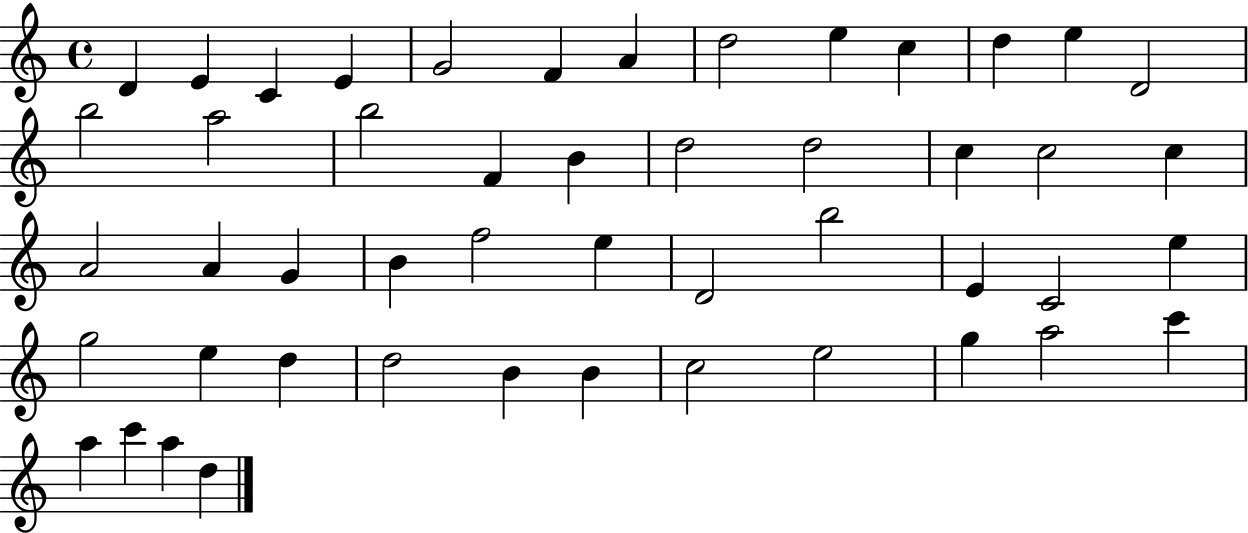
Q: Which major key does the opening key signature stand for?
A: C major